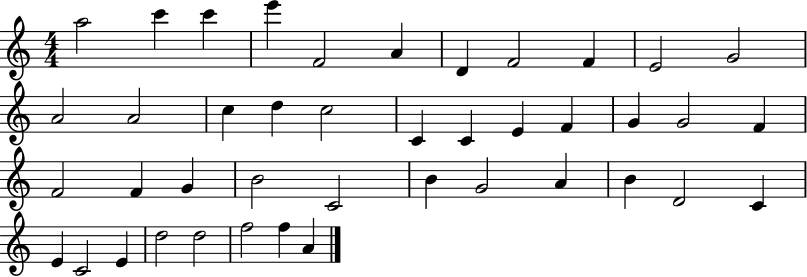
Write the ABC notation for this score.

X:1
T:
M:4/4
L:1/8
K:C
a4 c'2 c'2 | e'2 F4 A2 | D2 F4 F2 | E4 G4 |
A4 A4 | c2 d2 c4 | C2 C2 E2 F2 | G2 G4 F2 |
F4 F2 G2 | B4 C4 | B2 G4 A2 | B2 D4 C2 |
E2 C4 E2 | d4 d4 | f4 f2 A2 |]